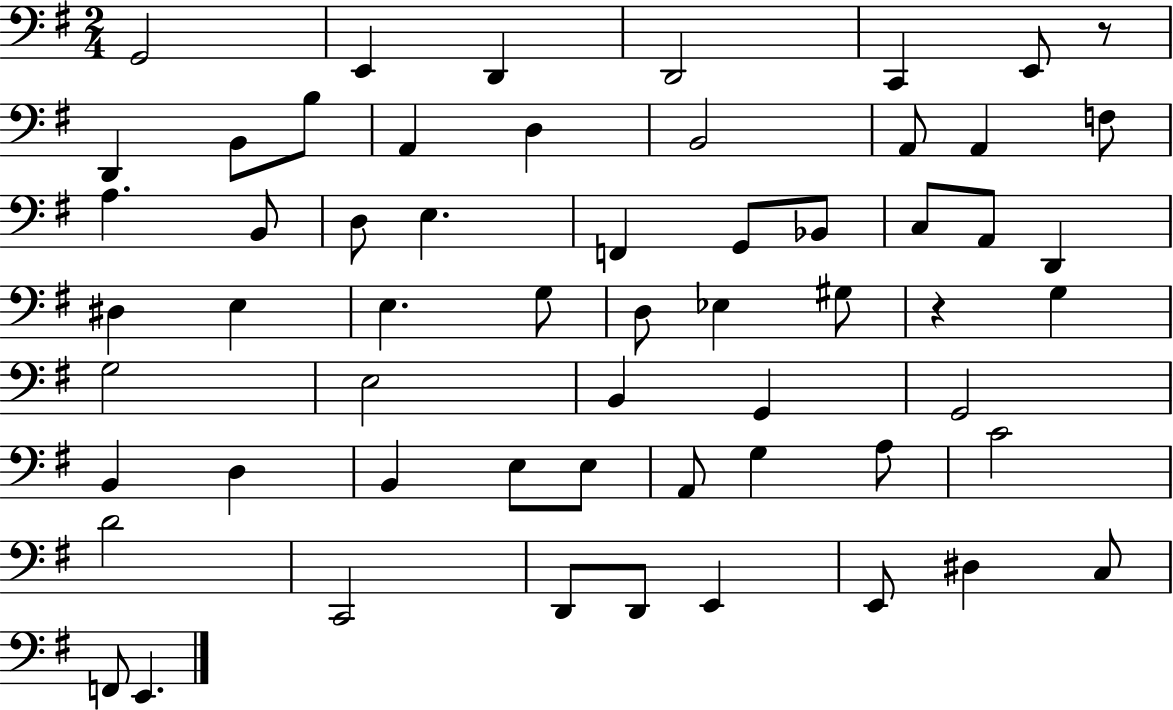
{
  \clef bass
  \numericTimeSignature
  \time 2/4
  \key g \major
  g,2 | e,4 d,4 | d,2 | c,4 e,8 r8 | \break d,4 b,8 b8 | a,4 d4 | b,2 | a,8 a,4 f8 | \break a4. b,8 | d8 e4. | f,4 g,8 bes,8 | c8 a,8 d,4 | \break dis4 e4 | e4. g8 | d8 ees4 gis8 | r4 g4 | \break g2 | e2 | b,4 g,4 | g,2 | \break b,4 d4 | b,4 e8 e8 | a,8 g4 a8 | c'2 | \break d'2 | c,2 | d,8 d,8 e,4 | e,8 dis4 c8 | \break f,8 e,4. | \bar "|."
}